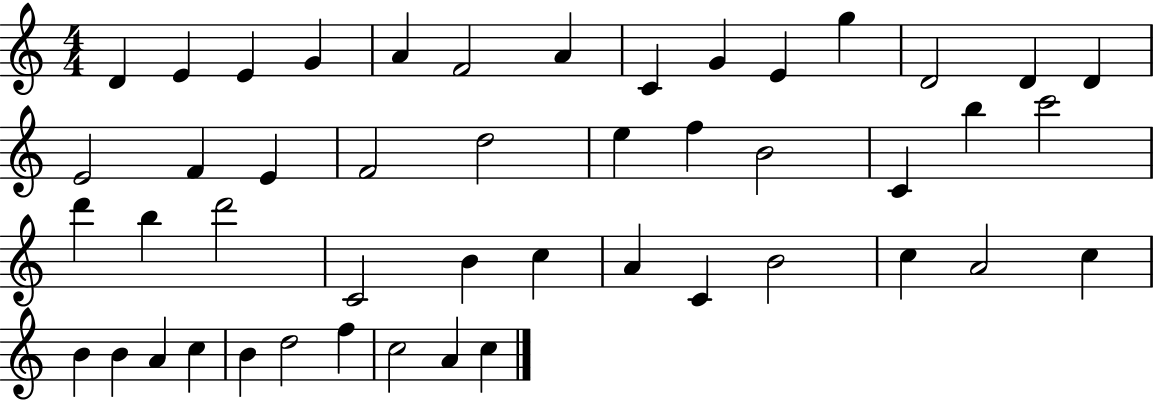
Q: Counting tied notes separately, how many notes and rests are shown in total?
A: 47